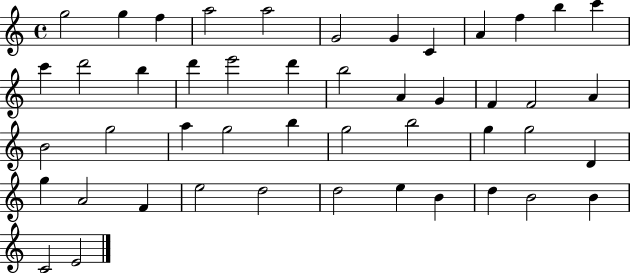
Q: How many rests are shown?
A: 0